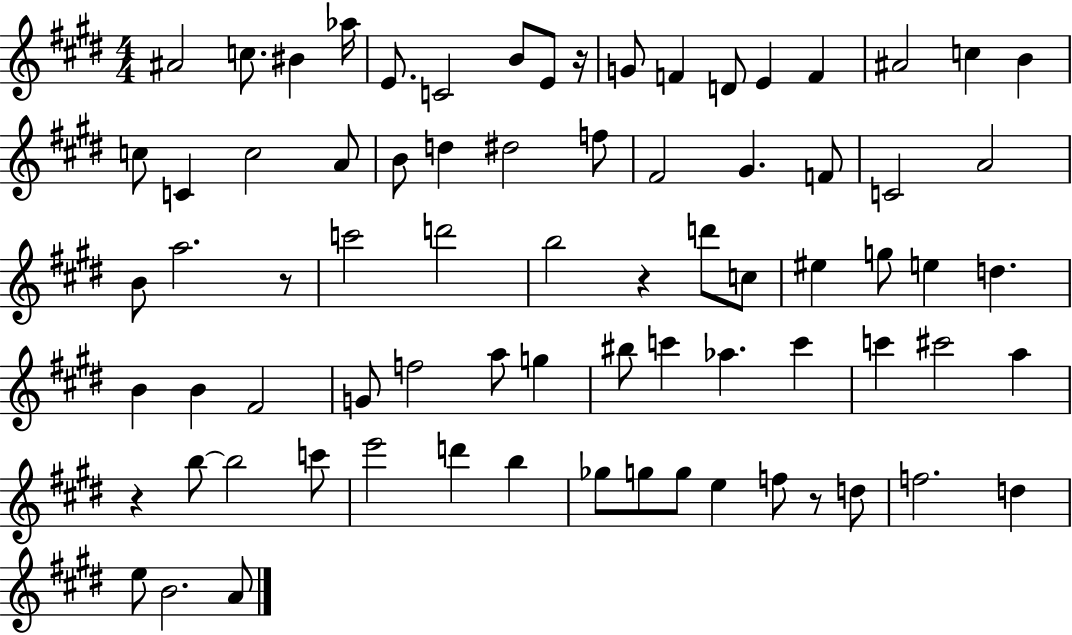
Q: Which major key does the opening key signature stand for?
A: E major